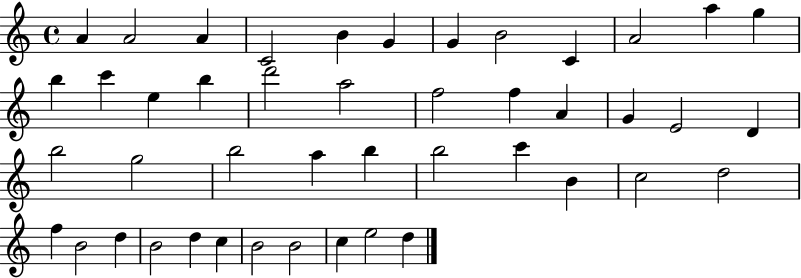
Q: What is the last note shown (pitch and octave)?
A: D5